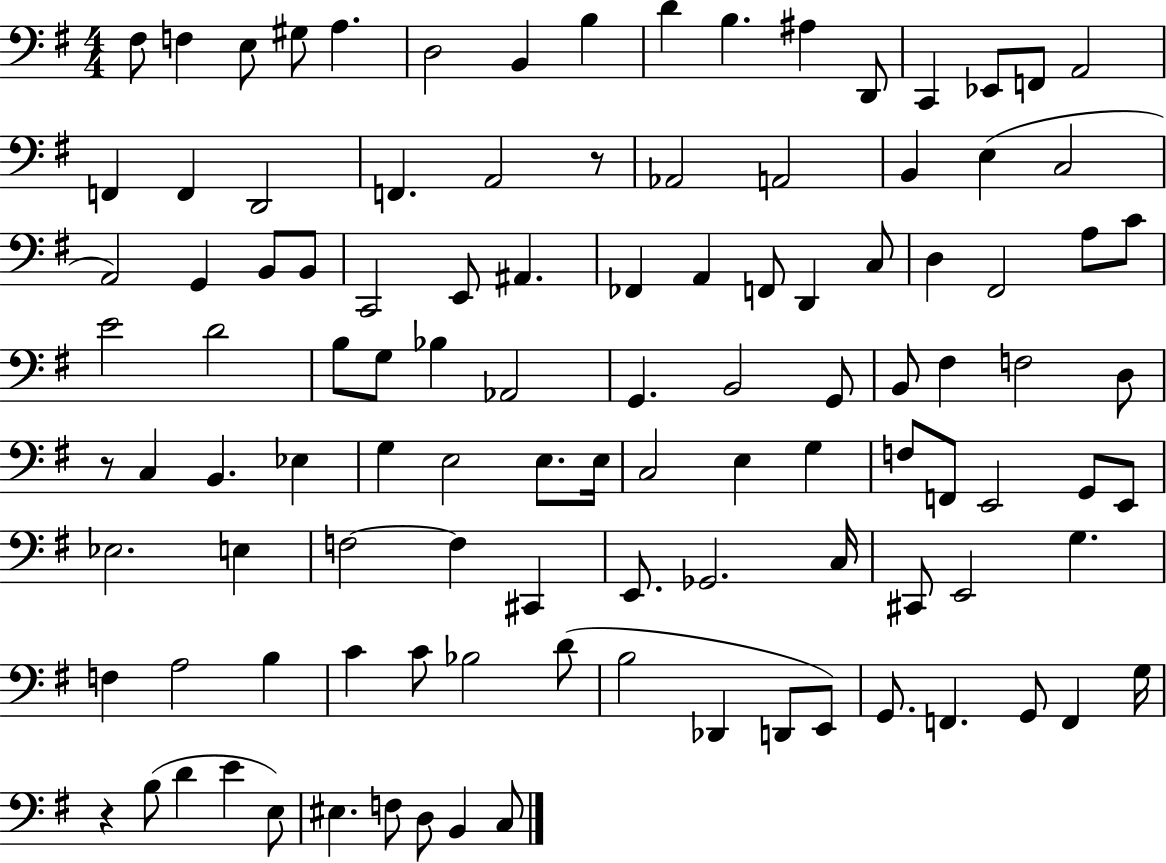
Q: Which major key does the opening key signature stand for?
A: G major